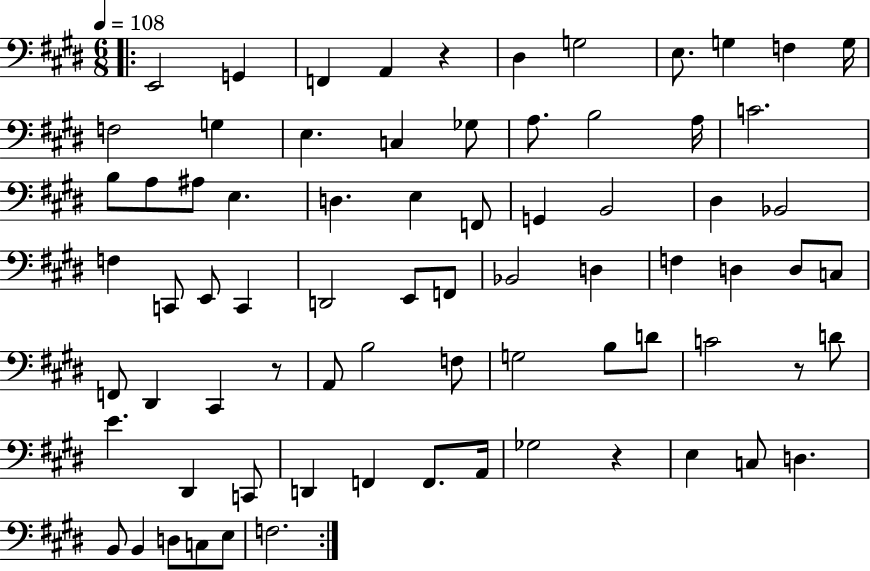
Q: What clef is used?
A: bass